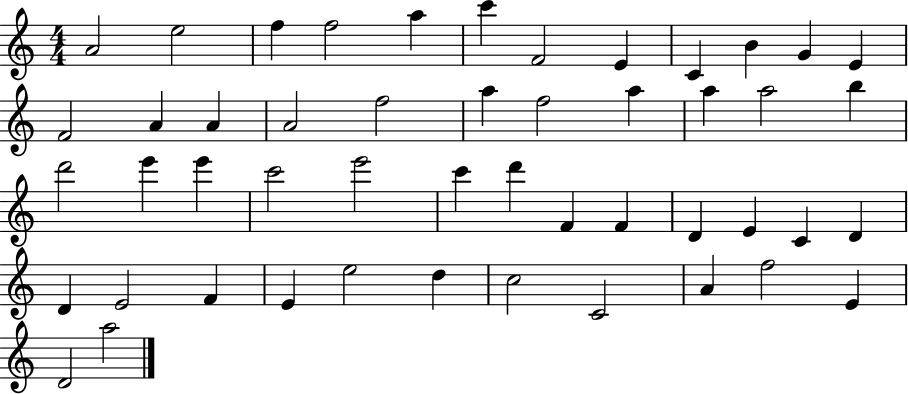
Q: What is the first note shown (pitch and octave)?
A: A4